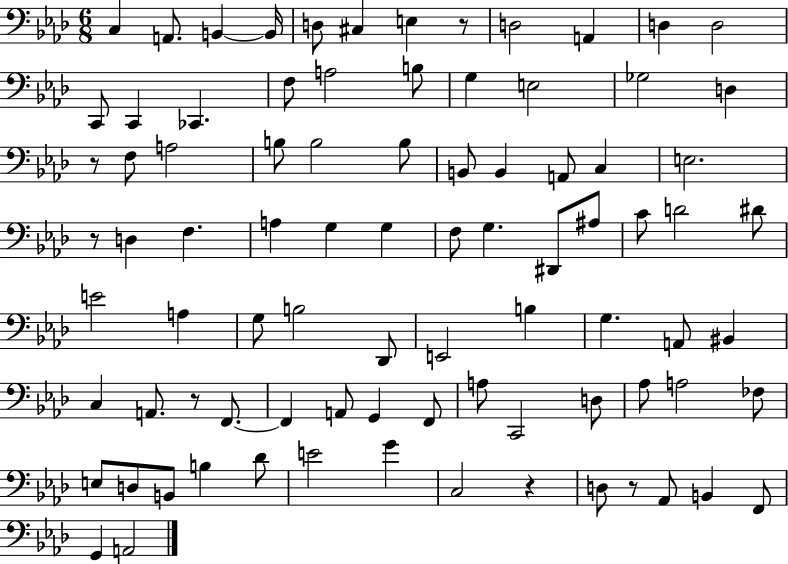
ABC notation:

X:1
T:
M:6/8
L:1/8
K:Ab clef=bass
C,2 =A,,3/2 =B,,2- =B,,/2 | =D, ^C,2 =E,2 z | =D,4 =A,,2 | =D,2 =D,4 |
C,, C,,2 _C,,3 | F, =A,4 =B, | G,2 =E,4 | _G,4 =D,2 |
z F, =A,4 | =B, =B,4 =B, | =B,, =B,,2 =A,, C,2 | =E,6 |
z =D,2 F,3 | =A,2 G,2 G,2 | F, G,3 ^D,, ^A, | C =D4 ^D |
=E4 =A,2 | G, =B,4 D,, | =E,,4 =B,2 | G,3 =A,, ^B,,2 |
C,2 =A,,3/2 z F,,3/2- | F,,2 =A,, G,,2 F,, | =A, C,,4 =D, | A, =A,4 _F, |
=E, =D, =B,, =B,2 _D | =E4 G2 | C,4 z2 | =D, z A,, =B,,2 F,, |
G,,2 =A,,4 |]